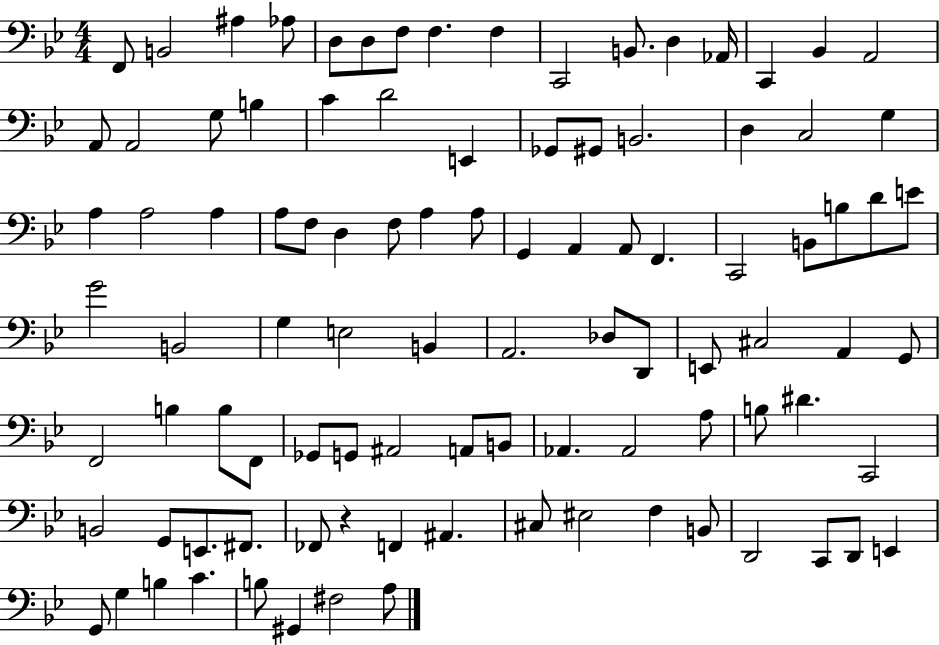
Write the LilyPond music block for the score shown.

{
  \clef bass
  \numericTimeSignature
  \time 4/4
  \key bes \major
  f,8 b,2 ais4 aes8 | d8 d8 f8 f4. f4 | c,2 b,8. d4 aes,16 | c,4 bes,4 a,2 | \break a,8 a,2 g8 b4 | c'4 d'2 e,4 | ges,8 gis,8 b,2. | d4 c2 g4 | \break a4 a2 a4 | a8 f8 d4 f8 a4 a8 | g,4 a,4 a,8 f,4. | c,2 b,8 b8 d'8 e'8 | \break g'2 b,2 | g4 e2 b,4 | a,2. des8 d,8 | e,8 cis2 a,4 g,8 | \break f,2 b4 b8 f,8 | ges,8 g,8 ais,2 a,8 b,8 | aes,4. aes,2 a8 | b8 dis'4. c,2 | \break b,2 g,8 e,8. fis,8. | fes,8 r4 f,4 ais,4. | cis8 eis2 f4 b,8 | d,2 c,8 d,8 e,4 | \break g,8 g4 b4 c'4. | b8 gis,4 fis2 a8 | \bar "|."
}